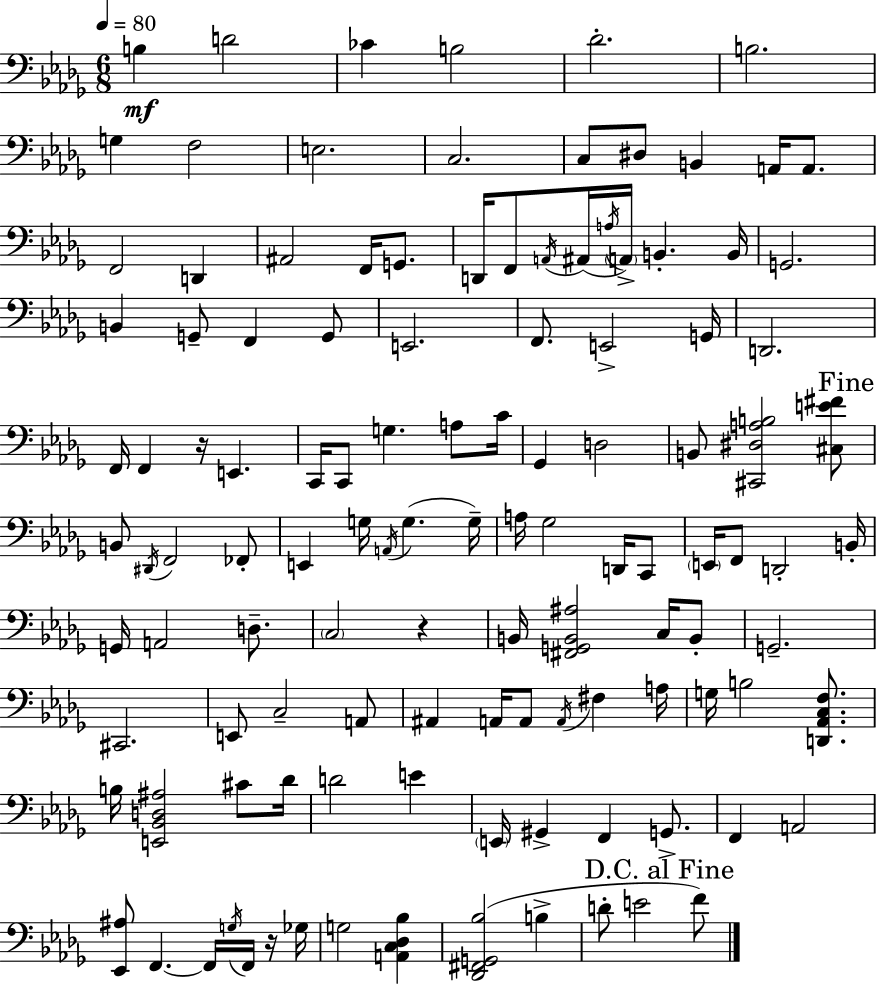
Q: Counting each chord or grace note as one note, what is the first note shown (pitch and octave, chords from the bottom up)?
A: B3